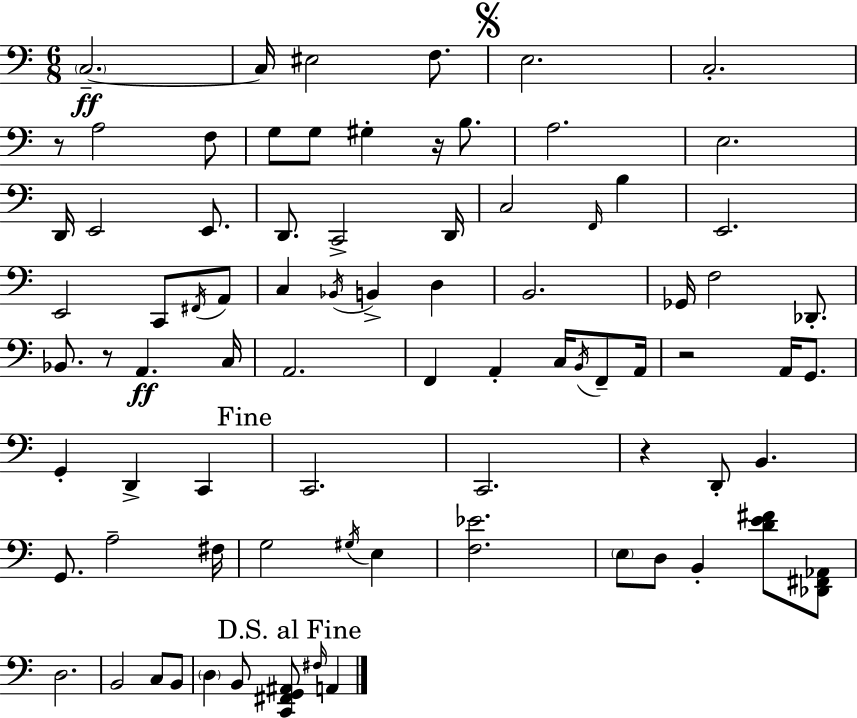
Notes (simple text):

C3/h. C3/s E#3/h F3/e. E3/h. C3/h. R/e A3/h F3/e G3/e G3/e G#3/q R/s B3/e. A3/h. E3/h. D2/s E2/h E2/e. D2/e. C2/h D2/s C3/h {F2/s} B3/q E2/h. E2/h C2/e {F#2/s} A2/e C3/q {Bb2/s} B2/q D3/q B2/h. Gb2/s F3/h Db2/e. Bb2/e. R/e A2/q. C3/s A2/h. F2/q A2/q C3/s {B2/s} F2/e A2/s R/h A2/s G2/e. G2/q D2/q C2/q C2/h. C2/h. R/q D2/e B2/q. G2/e. A3/h F#3/s G3/h {G#3/s} E3/q [F3,Eb4]/h. E3/e D3/e B2/q [D4,E4,F#4]/e [Db2,F#2,Ab2]/e D3/h. B2/h C3/e B2/e D3/q B2/e [C2,F#2,G2,A#2]/e {F#3/s} A2/q